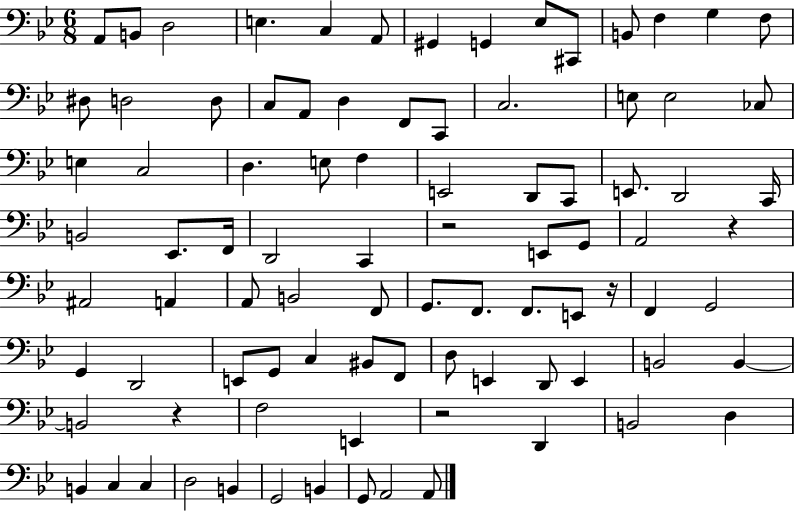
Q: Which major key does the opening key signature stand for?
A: Bb major